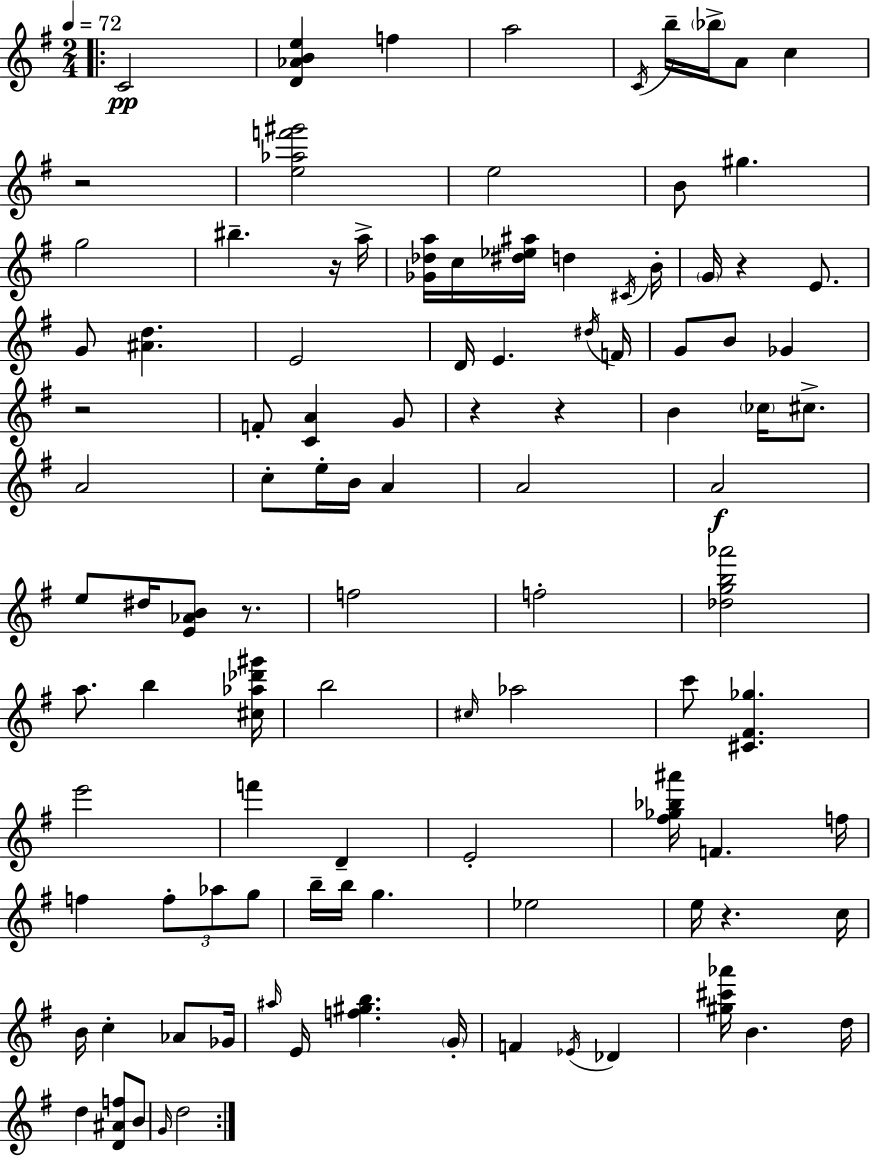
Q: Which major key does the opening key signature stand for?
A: G major